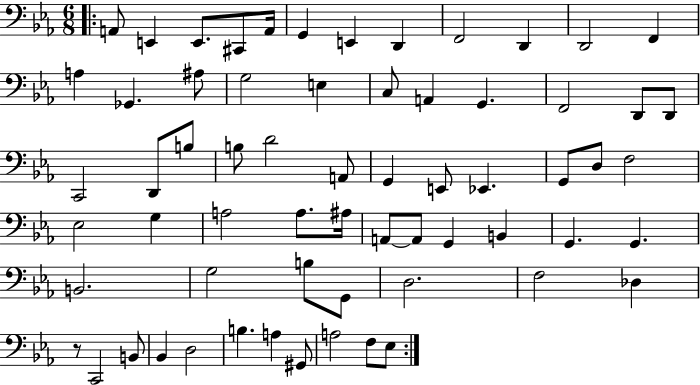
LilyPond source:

{
  \clef bass
  \numericTimeSignature
  \time 6/8
  \key ees \major
  \repeat volta 2 { \bar ".|:" a,8 e,4 e,8. cis,8 a,16 | g,4 e,4 d,4 | f,2 d,4 | d,2 f,4 | \break a4 ges,4. ais8 | g2 e4 | c8 a,4 g,4. | f,2 d,8 d,8 | \break c,2 d,8 b8 | b8 d'2 a,8 | g,4 e,8 ees,4. | g,8 d8 f2 | \break ees2 g4 | a2 a8. ais16 | a,8~ a,8 g,4 b,4 | g,4. g,4. | \break b,2. | g2 b8 g,8 | d2. | f2 des4 | \break r8 c,2 b,8 | bes,4 d2 | b4. a4 gis,8 | a2 f8 ees8 | \break }
}